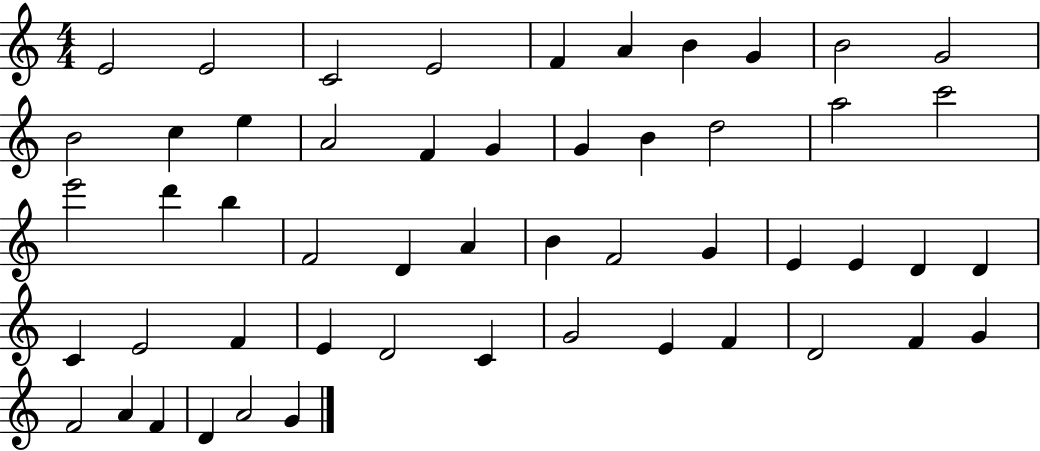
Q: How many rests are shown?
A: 0